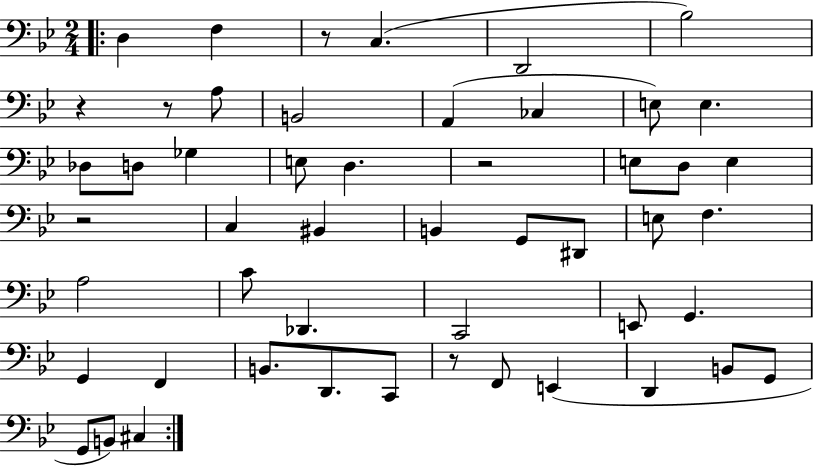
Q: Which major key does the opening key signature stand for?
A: Bb major